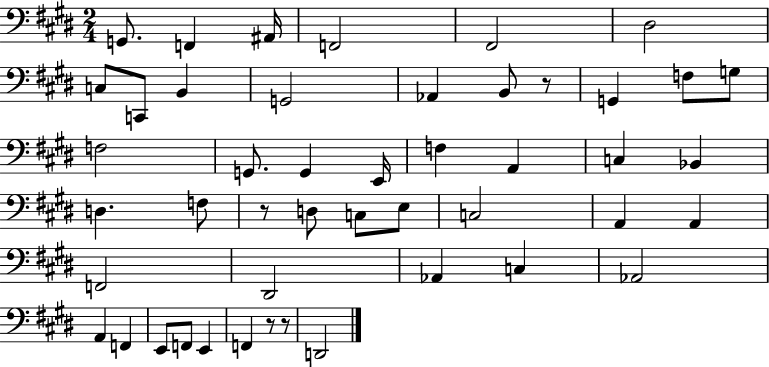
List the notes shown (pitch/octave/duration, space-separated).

G2/e. F2/q A#2/s F2/h F#2/h D#3/h C3/e C2/e B2/q G2/h Ab2/q B2/e R/e G2/q F3/e G3/e F3/h G2/e. G2/q E2/s F3/q A2/q C3/q Bb2/q D3/q. F3/e R/e D3/e C3/e E3/e C3/h A2/q A2/q F2/h D#2/h Ab2/q C3/q Ab2/h A2/q F2/q E2/e F2/e E2/q F2/q R/e R/e D2/h